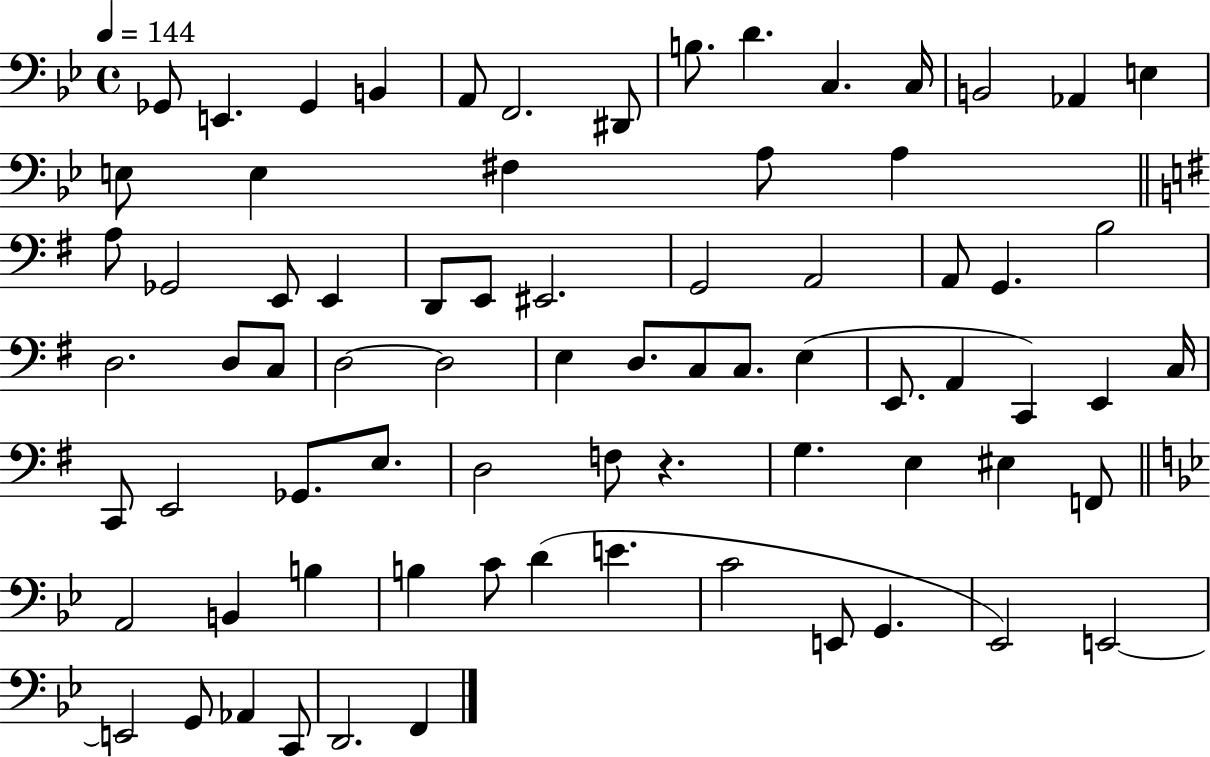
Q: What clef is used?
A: bass